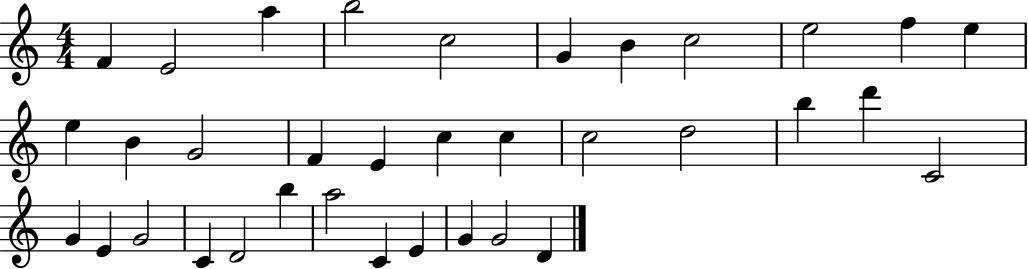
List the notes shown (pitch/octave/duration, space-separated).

F4/q E4/h A5/q B5/h C5/h G4/q B4/q C5/h E5/h F5/q E5/q E5/q B4/q G4/h F4/q E4/q C5/q C5/q C5/h D5/h B5/q D6/q C4/h G4/q E4/q G4/h C4/q D4/h B5/q A5/h C4/q E4/q G4/q G4/h D4/q